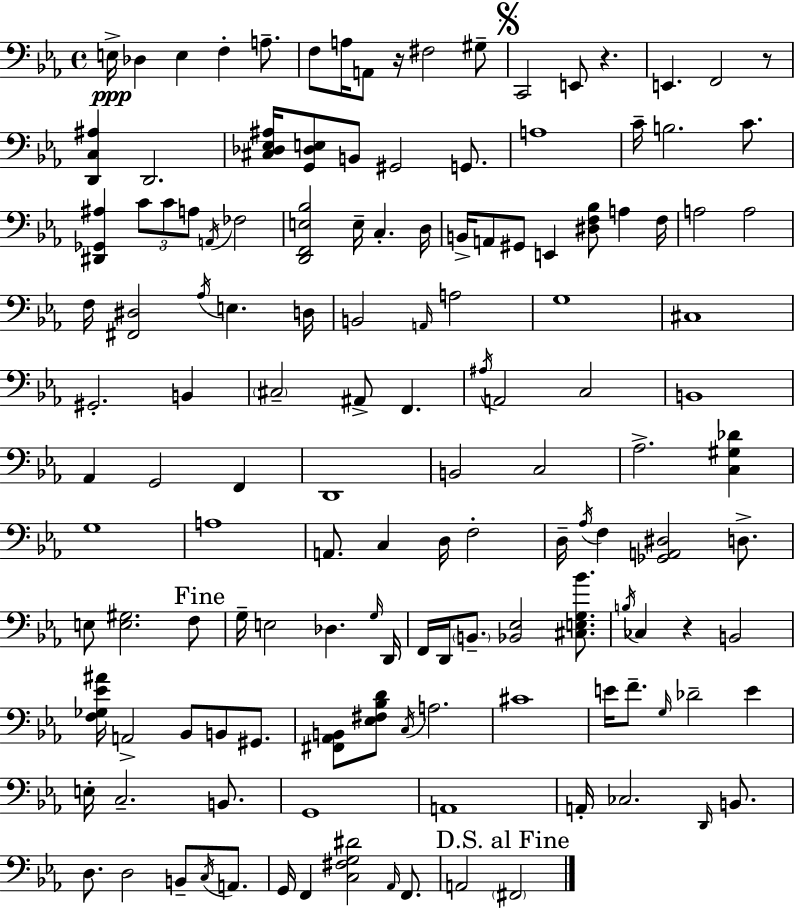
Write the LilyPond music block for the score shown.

{
  \clef bass
  \time 4/4
  \defaultTimeSignature
  \key c \minor
  e16->\ppp des4 e4 f4-. a8.-- | f8 a16 a,8 r16 fis2 gis8-- | \mark \markup { \musicglyph "scripts.segno" } c,2 e,8 r4. | e,4. f,2 r8 | \break <d, c ais>4 d,2. | <cis des ees ais>16 <g, des e>8 b,8 gis,2 g,8. | a1 | c'16-- b2. c'8. | \break <dis, ges, ais>4 \tuplet 3/2 { c'8 c'8 a8 } \acciaccatura { a,16 } fes2 | <d, f, e bes>2 e16-- c4.-. d16 | b,16-> a,8 gis,8 e,4 <dis f bes>8 a4 f16 | a2 a2 | \break f16 <fis, dis>2 \acciaccatura { aes16 } e4. d16 | b,2 \grace { a,16 } a2 | g1 | cis1 | \break gis,2.-. b,4 | \parenthesize cis2-- ais,8-> f,4. | \acciaccatura { ais16 } a,2 c2 | b,1 | \break aes,4 g,2 f,4 | d,1 | b,2 c2 | aes2.-> <c gis des'>4 | \break g1 | a1 | a,8. c4 d16 f2-. | d16-- \acciaccatura { aes16 } f4 <ges, a, dis>2 d8.-> | \break e8 <e gis>2. f8 | \once \override Score.RehearsalMark.break-visibility = #begin-of-line-invisible \once \override Score.RehearsalMark.self-alignment-X = #RIGHT \mark "Fine" g16-- e2 des4. \grace { g16 } d,16 | f,16 d,16 \parenthesize b,8.-- <bes, ees>2 <cis e g bes'>8. | \acciaccatura { b16 } ces4 r4 b,2 | \break <f ges ees' ais'>16 a,2-> bes,8 b,8 gis,8. | <fis, aes, b,>8 <ees fis bes d'>8 \acciaccatura { c16 } a2. | cis'1 | e'16 f'8.-- \grace { g16 } des'2-- e'4 | \break e16-. c2.-- b,8. | g,1 | a,1 | a,16-. ces2. \grace { d,16 } b,8. | \break d8. d2 b,8-- \acciaccatura { c16 } a,8. | g,16 f,4 <c fis g dis'>2 \grace { aes,16 } f,8. | a,2 \parenthesize fis,2 | \once \override Score.RehearsalMark.break-visibility = #begin-of-line-invisible \once \override Score.RehearsalMark.self-alignment-X = #RIGHT \mark "D.S. al Fine" \bar "|."
}